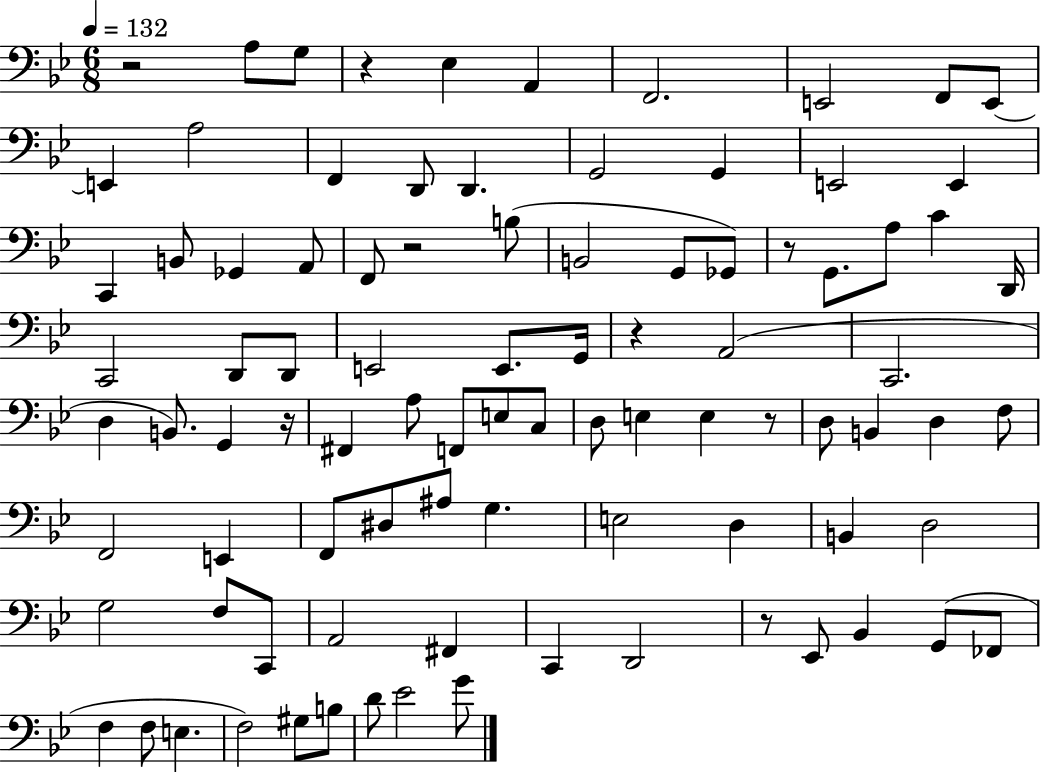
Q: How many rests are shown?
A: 8